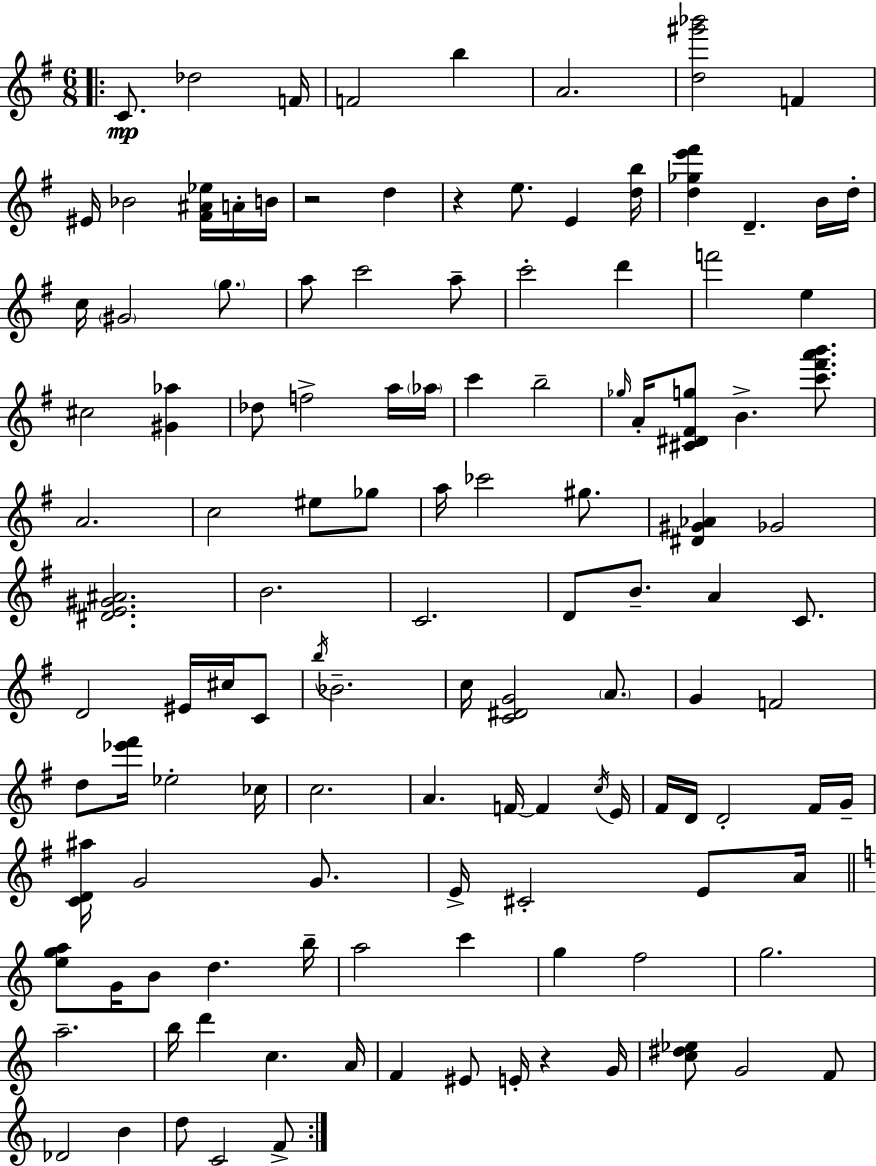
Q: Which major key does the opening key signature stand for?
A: G major